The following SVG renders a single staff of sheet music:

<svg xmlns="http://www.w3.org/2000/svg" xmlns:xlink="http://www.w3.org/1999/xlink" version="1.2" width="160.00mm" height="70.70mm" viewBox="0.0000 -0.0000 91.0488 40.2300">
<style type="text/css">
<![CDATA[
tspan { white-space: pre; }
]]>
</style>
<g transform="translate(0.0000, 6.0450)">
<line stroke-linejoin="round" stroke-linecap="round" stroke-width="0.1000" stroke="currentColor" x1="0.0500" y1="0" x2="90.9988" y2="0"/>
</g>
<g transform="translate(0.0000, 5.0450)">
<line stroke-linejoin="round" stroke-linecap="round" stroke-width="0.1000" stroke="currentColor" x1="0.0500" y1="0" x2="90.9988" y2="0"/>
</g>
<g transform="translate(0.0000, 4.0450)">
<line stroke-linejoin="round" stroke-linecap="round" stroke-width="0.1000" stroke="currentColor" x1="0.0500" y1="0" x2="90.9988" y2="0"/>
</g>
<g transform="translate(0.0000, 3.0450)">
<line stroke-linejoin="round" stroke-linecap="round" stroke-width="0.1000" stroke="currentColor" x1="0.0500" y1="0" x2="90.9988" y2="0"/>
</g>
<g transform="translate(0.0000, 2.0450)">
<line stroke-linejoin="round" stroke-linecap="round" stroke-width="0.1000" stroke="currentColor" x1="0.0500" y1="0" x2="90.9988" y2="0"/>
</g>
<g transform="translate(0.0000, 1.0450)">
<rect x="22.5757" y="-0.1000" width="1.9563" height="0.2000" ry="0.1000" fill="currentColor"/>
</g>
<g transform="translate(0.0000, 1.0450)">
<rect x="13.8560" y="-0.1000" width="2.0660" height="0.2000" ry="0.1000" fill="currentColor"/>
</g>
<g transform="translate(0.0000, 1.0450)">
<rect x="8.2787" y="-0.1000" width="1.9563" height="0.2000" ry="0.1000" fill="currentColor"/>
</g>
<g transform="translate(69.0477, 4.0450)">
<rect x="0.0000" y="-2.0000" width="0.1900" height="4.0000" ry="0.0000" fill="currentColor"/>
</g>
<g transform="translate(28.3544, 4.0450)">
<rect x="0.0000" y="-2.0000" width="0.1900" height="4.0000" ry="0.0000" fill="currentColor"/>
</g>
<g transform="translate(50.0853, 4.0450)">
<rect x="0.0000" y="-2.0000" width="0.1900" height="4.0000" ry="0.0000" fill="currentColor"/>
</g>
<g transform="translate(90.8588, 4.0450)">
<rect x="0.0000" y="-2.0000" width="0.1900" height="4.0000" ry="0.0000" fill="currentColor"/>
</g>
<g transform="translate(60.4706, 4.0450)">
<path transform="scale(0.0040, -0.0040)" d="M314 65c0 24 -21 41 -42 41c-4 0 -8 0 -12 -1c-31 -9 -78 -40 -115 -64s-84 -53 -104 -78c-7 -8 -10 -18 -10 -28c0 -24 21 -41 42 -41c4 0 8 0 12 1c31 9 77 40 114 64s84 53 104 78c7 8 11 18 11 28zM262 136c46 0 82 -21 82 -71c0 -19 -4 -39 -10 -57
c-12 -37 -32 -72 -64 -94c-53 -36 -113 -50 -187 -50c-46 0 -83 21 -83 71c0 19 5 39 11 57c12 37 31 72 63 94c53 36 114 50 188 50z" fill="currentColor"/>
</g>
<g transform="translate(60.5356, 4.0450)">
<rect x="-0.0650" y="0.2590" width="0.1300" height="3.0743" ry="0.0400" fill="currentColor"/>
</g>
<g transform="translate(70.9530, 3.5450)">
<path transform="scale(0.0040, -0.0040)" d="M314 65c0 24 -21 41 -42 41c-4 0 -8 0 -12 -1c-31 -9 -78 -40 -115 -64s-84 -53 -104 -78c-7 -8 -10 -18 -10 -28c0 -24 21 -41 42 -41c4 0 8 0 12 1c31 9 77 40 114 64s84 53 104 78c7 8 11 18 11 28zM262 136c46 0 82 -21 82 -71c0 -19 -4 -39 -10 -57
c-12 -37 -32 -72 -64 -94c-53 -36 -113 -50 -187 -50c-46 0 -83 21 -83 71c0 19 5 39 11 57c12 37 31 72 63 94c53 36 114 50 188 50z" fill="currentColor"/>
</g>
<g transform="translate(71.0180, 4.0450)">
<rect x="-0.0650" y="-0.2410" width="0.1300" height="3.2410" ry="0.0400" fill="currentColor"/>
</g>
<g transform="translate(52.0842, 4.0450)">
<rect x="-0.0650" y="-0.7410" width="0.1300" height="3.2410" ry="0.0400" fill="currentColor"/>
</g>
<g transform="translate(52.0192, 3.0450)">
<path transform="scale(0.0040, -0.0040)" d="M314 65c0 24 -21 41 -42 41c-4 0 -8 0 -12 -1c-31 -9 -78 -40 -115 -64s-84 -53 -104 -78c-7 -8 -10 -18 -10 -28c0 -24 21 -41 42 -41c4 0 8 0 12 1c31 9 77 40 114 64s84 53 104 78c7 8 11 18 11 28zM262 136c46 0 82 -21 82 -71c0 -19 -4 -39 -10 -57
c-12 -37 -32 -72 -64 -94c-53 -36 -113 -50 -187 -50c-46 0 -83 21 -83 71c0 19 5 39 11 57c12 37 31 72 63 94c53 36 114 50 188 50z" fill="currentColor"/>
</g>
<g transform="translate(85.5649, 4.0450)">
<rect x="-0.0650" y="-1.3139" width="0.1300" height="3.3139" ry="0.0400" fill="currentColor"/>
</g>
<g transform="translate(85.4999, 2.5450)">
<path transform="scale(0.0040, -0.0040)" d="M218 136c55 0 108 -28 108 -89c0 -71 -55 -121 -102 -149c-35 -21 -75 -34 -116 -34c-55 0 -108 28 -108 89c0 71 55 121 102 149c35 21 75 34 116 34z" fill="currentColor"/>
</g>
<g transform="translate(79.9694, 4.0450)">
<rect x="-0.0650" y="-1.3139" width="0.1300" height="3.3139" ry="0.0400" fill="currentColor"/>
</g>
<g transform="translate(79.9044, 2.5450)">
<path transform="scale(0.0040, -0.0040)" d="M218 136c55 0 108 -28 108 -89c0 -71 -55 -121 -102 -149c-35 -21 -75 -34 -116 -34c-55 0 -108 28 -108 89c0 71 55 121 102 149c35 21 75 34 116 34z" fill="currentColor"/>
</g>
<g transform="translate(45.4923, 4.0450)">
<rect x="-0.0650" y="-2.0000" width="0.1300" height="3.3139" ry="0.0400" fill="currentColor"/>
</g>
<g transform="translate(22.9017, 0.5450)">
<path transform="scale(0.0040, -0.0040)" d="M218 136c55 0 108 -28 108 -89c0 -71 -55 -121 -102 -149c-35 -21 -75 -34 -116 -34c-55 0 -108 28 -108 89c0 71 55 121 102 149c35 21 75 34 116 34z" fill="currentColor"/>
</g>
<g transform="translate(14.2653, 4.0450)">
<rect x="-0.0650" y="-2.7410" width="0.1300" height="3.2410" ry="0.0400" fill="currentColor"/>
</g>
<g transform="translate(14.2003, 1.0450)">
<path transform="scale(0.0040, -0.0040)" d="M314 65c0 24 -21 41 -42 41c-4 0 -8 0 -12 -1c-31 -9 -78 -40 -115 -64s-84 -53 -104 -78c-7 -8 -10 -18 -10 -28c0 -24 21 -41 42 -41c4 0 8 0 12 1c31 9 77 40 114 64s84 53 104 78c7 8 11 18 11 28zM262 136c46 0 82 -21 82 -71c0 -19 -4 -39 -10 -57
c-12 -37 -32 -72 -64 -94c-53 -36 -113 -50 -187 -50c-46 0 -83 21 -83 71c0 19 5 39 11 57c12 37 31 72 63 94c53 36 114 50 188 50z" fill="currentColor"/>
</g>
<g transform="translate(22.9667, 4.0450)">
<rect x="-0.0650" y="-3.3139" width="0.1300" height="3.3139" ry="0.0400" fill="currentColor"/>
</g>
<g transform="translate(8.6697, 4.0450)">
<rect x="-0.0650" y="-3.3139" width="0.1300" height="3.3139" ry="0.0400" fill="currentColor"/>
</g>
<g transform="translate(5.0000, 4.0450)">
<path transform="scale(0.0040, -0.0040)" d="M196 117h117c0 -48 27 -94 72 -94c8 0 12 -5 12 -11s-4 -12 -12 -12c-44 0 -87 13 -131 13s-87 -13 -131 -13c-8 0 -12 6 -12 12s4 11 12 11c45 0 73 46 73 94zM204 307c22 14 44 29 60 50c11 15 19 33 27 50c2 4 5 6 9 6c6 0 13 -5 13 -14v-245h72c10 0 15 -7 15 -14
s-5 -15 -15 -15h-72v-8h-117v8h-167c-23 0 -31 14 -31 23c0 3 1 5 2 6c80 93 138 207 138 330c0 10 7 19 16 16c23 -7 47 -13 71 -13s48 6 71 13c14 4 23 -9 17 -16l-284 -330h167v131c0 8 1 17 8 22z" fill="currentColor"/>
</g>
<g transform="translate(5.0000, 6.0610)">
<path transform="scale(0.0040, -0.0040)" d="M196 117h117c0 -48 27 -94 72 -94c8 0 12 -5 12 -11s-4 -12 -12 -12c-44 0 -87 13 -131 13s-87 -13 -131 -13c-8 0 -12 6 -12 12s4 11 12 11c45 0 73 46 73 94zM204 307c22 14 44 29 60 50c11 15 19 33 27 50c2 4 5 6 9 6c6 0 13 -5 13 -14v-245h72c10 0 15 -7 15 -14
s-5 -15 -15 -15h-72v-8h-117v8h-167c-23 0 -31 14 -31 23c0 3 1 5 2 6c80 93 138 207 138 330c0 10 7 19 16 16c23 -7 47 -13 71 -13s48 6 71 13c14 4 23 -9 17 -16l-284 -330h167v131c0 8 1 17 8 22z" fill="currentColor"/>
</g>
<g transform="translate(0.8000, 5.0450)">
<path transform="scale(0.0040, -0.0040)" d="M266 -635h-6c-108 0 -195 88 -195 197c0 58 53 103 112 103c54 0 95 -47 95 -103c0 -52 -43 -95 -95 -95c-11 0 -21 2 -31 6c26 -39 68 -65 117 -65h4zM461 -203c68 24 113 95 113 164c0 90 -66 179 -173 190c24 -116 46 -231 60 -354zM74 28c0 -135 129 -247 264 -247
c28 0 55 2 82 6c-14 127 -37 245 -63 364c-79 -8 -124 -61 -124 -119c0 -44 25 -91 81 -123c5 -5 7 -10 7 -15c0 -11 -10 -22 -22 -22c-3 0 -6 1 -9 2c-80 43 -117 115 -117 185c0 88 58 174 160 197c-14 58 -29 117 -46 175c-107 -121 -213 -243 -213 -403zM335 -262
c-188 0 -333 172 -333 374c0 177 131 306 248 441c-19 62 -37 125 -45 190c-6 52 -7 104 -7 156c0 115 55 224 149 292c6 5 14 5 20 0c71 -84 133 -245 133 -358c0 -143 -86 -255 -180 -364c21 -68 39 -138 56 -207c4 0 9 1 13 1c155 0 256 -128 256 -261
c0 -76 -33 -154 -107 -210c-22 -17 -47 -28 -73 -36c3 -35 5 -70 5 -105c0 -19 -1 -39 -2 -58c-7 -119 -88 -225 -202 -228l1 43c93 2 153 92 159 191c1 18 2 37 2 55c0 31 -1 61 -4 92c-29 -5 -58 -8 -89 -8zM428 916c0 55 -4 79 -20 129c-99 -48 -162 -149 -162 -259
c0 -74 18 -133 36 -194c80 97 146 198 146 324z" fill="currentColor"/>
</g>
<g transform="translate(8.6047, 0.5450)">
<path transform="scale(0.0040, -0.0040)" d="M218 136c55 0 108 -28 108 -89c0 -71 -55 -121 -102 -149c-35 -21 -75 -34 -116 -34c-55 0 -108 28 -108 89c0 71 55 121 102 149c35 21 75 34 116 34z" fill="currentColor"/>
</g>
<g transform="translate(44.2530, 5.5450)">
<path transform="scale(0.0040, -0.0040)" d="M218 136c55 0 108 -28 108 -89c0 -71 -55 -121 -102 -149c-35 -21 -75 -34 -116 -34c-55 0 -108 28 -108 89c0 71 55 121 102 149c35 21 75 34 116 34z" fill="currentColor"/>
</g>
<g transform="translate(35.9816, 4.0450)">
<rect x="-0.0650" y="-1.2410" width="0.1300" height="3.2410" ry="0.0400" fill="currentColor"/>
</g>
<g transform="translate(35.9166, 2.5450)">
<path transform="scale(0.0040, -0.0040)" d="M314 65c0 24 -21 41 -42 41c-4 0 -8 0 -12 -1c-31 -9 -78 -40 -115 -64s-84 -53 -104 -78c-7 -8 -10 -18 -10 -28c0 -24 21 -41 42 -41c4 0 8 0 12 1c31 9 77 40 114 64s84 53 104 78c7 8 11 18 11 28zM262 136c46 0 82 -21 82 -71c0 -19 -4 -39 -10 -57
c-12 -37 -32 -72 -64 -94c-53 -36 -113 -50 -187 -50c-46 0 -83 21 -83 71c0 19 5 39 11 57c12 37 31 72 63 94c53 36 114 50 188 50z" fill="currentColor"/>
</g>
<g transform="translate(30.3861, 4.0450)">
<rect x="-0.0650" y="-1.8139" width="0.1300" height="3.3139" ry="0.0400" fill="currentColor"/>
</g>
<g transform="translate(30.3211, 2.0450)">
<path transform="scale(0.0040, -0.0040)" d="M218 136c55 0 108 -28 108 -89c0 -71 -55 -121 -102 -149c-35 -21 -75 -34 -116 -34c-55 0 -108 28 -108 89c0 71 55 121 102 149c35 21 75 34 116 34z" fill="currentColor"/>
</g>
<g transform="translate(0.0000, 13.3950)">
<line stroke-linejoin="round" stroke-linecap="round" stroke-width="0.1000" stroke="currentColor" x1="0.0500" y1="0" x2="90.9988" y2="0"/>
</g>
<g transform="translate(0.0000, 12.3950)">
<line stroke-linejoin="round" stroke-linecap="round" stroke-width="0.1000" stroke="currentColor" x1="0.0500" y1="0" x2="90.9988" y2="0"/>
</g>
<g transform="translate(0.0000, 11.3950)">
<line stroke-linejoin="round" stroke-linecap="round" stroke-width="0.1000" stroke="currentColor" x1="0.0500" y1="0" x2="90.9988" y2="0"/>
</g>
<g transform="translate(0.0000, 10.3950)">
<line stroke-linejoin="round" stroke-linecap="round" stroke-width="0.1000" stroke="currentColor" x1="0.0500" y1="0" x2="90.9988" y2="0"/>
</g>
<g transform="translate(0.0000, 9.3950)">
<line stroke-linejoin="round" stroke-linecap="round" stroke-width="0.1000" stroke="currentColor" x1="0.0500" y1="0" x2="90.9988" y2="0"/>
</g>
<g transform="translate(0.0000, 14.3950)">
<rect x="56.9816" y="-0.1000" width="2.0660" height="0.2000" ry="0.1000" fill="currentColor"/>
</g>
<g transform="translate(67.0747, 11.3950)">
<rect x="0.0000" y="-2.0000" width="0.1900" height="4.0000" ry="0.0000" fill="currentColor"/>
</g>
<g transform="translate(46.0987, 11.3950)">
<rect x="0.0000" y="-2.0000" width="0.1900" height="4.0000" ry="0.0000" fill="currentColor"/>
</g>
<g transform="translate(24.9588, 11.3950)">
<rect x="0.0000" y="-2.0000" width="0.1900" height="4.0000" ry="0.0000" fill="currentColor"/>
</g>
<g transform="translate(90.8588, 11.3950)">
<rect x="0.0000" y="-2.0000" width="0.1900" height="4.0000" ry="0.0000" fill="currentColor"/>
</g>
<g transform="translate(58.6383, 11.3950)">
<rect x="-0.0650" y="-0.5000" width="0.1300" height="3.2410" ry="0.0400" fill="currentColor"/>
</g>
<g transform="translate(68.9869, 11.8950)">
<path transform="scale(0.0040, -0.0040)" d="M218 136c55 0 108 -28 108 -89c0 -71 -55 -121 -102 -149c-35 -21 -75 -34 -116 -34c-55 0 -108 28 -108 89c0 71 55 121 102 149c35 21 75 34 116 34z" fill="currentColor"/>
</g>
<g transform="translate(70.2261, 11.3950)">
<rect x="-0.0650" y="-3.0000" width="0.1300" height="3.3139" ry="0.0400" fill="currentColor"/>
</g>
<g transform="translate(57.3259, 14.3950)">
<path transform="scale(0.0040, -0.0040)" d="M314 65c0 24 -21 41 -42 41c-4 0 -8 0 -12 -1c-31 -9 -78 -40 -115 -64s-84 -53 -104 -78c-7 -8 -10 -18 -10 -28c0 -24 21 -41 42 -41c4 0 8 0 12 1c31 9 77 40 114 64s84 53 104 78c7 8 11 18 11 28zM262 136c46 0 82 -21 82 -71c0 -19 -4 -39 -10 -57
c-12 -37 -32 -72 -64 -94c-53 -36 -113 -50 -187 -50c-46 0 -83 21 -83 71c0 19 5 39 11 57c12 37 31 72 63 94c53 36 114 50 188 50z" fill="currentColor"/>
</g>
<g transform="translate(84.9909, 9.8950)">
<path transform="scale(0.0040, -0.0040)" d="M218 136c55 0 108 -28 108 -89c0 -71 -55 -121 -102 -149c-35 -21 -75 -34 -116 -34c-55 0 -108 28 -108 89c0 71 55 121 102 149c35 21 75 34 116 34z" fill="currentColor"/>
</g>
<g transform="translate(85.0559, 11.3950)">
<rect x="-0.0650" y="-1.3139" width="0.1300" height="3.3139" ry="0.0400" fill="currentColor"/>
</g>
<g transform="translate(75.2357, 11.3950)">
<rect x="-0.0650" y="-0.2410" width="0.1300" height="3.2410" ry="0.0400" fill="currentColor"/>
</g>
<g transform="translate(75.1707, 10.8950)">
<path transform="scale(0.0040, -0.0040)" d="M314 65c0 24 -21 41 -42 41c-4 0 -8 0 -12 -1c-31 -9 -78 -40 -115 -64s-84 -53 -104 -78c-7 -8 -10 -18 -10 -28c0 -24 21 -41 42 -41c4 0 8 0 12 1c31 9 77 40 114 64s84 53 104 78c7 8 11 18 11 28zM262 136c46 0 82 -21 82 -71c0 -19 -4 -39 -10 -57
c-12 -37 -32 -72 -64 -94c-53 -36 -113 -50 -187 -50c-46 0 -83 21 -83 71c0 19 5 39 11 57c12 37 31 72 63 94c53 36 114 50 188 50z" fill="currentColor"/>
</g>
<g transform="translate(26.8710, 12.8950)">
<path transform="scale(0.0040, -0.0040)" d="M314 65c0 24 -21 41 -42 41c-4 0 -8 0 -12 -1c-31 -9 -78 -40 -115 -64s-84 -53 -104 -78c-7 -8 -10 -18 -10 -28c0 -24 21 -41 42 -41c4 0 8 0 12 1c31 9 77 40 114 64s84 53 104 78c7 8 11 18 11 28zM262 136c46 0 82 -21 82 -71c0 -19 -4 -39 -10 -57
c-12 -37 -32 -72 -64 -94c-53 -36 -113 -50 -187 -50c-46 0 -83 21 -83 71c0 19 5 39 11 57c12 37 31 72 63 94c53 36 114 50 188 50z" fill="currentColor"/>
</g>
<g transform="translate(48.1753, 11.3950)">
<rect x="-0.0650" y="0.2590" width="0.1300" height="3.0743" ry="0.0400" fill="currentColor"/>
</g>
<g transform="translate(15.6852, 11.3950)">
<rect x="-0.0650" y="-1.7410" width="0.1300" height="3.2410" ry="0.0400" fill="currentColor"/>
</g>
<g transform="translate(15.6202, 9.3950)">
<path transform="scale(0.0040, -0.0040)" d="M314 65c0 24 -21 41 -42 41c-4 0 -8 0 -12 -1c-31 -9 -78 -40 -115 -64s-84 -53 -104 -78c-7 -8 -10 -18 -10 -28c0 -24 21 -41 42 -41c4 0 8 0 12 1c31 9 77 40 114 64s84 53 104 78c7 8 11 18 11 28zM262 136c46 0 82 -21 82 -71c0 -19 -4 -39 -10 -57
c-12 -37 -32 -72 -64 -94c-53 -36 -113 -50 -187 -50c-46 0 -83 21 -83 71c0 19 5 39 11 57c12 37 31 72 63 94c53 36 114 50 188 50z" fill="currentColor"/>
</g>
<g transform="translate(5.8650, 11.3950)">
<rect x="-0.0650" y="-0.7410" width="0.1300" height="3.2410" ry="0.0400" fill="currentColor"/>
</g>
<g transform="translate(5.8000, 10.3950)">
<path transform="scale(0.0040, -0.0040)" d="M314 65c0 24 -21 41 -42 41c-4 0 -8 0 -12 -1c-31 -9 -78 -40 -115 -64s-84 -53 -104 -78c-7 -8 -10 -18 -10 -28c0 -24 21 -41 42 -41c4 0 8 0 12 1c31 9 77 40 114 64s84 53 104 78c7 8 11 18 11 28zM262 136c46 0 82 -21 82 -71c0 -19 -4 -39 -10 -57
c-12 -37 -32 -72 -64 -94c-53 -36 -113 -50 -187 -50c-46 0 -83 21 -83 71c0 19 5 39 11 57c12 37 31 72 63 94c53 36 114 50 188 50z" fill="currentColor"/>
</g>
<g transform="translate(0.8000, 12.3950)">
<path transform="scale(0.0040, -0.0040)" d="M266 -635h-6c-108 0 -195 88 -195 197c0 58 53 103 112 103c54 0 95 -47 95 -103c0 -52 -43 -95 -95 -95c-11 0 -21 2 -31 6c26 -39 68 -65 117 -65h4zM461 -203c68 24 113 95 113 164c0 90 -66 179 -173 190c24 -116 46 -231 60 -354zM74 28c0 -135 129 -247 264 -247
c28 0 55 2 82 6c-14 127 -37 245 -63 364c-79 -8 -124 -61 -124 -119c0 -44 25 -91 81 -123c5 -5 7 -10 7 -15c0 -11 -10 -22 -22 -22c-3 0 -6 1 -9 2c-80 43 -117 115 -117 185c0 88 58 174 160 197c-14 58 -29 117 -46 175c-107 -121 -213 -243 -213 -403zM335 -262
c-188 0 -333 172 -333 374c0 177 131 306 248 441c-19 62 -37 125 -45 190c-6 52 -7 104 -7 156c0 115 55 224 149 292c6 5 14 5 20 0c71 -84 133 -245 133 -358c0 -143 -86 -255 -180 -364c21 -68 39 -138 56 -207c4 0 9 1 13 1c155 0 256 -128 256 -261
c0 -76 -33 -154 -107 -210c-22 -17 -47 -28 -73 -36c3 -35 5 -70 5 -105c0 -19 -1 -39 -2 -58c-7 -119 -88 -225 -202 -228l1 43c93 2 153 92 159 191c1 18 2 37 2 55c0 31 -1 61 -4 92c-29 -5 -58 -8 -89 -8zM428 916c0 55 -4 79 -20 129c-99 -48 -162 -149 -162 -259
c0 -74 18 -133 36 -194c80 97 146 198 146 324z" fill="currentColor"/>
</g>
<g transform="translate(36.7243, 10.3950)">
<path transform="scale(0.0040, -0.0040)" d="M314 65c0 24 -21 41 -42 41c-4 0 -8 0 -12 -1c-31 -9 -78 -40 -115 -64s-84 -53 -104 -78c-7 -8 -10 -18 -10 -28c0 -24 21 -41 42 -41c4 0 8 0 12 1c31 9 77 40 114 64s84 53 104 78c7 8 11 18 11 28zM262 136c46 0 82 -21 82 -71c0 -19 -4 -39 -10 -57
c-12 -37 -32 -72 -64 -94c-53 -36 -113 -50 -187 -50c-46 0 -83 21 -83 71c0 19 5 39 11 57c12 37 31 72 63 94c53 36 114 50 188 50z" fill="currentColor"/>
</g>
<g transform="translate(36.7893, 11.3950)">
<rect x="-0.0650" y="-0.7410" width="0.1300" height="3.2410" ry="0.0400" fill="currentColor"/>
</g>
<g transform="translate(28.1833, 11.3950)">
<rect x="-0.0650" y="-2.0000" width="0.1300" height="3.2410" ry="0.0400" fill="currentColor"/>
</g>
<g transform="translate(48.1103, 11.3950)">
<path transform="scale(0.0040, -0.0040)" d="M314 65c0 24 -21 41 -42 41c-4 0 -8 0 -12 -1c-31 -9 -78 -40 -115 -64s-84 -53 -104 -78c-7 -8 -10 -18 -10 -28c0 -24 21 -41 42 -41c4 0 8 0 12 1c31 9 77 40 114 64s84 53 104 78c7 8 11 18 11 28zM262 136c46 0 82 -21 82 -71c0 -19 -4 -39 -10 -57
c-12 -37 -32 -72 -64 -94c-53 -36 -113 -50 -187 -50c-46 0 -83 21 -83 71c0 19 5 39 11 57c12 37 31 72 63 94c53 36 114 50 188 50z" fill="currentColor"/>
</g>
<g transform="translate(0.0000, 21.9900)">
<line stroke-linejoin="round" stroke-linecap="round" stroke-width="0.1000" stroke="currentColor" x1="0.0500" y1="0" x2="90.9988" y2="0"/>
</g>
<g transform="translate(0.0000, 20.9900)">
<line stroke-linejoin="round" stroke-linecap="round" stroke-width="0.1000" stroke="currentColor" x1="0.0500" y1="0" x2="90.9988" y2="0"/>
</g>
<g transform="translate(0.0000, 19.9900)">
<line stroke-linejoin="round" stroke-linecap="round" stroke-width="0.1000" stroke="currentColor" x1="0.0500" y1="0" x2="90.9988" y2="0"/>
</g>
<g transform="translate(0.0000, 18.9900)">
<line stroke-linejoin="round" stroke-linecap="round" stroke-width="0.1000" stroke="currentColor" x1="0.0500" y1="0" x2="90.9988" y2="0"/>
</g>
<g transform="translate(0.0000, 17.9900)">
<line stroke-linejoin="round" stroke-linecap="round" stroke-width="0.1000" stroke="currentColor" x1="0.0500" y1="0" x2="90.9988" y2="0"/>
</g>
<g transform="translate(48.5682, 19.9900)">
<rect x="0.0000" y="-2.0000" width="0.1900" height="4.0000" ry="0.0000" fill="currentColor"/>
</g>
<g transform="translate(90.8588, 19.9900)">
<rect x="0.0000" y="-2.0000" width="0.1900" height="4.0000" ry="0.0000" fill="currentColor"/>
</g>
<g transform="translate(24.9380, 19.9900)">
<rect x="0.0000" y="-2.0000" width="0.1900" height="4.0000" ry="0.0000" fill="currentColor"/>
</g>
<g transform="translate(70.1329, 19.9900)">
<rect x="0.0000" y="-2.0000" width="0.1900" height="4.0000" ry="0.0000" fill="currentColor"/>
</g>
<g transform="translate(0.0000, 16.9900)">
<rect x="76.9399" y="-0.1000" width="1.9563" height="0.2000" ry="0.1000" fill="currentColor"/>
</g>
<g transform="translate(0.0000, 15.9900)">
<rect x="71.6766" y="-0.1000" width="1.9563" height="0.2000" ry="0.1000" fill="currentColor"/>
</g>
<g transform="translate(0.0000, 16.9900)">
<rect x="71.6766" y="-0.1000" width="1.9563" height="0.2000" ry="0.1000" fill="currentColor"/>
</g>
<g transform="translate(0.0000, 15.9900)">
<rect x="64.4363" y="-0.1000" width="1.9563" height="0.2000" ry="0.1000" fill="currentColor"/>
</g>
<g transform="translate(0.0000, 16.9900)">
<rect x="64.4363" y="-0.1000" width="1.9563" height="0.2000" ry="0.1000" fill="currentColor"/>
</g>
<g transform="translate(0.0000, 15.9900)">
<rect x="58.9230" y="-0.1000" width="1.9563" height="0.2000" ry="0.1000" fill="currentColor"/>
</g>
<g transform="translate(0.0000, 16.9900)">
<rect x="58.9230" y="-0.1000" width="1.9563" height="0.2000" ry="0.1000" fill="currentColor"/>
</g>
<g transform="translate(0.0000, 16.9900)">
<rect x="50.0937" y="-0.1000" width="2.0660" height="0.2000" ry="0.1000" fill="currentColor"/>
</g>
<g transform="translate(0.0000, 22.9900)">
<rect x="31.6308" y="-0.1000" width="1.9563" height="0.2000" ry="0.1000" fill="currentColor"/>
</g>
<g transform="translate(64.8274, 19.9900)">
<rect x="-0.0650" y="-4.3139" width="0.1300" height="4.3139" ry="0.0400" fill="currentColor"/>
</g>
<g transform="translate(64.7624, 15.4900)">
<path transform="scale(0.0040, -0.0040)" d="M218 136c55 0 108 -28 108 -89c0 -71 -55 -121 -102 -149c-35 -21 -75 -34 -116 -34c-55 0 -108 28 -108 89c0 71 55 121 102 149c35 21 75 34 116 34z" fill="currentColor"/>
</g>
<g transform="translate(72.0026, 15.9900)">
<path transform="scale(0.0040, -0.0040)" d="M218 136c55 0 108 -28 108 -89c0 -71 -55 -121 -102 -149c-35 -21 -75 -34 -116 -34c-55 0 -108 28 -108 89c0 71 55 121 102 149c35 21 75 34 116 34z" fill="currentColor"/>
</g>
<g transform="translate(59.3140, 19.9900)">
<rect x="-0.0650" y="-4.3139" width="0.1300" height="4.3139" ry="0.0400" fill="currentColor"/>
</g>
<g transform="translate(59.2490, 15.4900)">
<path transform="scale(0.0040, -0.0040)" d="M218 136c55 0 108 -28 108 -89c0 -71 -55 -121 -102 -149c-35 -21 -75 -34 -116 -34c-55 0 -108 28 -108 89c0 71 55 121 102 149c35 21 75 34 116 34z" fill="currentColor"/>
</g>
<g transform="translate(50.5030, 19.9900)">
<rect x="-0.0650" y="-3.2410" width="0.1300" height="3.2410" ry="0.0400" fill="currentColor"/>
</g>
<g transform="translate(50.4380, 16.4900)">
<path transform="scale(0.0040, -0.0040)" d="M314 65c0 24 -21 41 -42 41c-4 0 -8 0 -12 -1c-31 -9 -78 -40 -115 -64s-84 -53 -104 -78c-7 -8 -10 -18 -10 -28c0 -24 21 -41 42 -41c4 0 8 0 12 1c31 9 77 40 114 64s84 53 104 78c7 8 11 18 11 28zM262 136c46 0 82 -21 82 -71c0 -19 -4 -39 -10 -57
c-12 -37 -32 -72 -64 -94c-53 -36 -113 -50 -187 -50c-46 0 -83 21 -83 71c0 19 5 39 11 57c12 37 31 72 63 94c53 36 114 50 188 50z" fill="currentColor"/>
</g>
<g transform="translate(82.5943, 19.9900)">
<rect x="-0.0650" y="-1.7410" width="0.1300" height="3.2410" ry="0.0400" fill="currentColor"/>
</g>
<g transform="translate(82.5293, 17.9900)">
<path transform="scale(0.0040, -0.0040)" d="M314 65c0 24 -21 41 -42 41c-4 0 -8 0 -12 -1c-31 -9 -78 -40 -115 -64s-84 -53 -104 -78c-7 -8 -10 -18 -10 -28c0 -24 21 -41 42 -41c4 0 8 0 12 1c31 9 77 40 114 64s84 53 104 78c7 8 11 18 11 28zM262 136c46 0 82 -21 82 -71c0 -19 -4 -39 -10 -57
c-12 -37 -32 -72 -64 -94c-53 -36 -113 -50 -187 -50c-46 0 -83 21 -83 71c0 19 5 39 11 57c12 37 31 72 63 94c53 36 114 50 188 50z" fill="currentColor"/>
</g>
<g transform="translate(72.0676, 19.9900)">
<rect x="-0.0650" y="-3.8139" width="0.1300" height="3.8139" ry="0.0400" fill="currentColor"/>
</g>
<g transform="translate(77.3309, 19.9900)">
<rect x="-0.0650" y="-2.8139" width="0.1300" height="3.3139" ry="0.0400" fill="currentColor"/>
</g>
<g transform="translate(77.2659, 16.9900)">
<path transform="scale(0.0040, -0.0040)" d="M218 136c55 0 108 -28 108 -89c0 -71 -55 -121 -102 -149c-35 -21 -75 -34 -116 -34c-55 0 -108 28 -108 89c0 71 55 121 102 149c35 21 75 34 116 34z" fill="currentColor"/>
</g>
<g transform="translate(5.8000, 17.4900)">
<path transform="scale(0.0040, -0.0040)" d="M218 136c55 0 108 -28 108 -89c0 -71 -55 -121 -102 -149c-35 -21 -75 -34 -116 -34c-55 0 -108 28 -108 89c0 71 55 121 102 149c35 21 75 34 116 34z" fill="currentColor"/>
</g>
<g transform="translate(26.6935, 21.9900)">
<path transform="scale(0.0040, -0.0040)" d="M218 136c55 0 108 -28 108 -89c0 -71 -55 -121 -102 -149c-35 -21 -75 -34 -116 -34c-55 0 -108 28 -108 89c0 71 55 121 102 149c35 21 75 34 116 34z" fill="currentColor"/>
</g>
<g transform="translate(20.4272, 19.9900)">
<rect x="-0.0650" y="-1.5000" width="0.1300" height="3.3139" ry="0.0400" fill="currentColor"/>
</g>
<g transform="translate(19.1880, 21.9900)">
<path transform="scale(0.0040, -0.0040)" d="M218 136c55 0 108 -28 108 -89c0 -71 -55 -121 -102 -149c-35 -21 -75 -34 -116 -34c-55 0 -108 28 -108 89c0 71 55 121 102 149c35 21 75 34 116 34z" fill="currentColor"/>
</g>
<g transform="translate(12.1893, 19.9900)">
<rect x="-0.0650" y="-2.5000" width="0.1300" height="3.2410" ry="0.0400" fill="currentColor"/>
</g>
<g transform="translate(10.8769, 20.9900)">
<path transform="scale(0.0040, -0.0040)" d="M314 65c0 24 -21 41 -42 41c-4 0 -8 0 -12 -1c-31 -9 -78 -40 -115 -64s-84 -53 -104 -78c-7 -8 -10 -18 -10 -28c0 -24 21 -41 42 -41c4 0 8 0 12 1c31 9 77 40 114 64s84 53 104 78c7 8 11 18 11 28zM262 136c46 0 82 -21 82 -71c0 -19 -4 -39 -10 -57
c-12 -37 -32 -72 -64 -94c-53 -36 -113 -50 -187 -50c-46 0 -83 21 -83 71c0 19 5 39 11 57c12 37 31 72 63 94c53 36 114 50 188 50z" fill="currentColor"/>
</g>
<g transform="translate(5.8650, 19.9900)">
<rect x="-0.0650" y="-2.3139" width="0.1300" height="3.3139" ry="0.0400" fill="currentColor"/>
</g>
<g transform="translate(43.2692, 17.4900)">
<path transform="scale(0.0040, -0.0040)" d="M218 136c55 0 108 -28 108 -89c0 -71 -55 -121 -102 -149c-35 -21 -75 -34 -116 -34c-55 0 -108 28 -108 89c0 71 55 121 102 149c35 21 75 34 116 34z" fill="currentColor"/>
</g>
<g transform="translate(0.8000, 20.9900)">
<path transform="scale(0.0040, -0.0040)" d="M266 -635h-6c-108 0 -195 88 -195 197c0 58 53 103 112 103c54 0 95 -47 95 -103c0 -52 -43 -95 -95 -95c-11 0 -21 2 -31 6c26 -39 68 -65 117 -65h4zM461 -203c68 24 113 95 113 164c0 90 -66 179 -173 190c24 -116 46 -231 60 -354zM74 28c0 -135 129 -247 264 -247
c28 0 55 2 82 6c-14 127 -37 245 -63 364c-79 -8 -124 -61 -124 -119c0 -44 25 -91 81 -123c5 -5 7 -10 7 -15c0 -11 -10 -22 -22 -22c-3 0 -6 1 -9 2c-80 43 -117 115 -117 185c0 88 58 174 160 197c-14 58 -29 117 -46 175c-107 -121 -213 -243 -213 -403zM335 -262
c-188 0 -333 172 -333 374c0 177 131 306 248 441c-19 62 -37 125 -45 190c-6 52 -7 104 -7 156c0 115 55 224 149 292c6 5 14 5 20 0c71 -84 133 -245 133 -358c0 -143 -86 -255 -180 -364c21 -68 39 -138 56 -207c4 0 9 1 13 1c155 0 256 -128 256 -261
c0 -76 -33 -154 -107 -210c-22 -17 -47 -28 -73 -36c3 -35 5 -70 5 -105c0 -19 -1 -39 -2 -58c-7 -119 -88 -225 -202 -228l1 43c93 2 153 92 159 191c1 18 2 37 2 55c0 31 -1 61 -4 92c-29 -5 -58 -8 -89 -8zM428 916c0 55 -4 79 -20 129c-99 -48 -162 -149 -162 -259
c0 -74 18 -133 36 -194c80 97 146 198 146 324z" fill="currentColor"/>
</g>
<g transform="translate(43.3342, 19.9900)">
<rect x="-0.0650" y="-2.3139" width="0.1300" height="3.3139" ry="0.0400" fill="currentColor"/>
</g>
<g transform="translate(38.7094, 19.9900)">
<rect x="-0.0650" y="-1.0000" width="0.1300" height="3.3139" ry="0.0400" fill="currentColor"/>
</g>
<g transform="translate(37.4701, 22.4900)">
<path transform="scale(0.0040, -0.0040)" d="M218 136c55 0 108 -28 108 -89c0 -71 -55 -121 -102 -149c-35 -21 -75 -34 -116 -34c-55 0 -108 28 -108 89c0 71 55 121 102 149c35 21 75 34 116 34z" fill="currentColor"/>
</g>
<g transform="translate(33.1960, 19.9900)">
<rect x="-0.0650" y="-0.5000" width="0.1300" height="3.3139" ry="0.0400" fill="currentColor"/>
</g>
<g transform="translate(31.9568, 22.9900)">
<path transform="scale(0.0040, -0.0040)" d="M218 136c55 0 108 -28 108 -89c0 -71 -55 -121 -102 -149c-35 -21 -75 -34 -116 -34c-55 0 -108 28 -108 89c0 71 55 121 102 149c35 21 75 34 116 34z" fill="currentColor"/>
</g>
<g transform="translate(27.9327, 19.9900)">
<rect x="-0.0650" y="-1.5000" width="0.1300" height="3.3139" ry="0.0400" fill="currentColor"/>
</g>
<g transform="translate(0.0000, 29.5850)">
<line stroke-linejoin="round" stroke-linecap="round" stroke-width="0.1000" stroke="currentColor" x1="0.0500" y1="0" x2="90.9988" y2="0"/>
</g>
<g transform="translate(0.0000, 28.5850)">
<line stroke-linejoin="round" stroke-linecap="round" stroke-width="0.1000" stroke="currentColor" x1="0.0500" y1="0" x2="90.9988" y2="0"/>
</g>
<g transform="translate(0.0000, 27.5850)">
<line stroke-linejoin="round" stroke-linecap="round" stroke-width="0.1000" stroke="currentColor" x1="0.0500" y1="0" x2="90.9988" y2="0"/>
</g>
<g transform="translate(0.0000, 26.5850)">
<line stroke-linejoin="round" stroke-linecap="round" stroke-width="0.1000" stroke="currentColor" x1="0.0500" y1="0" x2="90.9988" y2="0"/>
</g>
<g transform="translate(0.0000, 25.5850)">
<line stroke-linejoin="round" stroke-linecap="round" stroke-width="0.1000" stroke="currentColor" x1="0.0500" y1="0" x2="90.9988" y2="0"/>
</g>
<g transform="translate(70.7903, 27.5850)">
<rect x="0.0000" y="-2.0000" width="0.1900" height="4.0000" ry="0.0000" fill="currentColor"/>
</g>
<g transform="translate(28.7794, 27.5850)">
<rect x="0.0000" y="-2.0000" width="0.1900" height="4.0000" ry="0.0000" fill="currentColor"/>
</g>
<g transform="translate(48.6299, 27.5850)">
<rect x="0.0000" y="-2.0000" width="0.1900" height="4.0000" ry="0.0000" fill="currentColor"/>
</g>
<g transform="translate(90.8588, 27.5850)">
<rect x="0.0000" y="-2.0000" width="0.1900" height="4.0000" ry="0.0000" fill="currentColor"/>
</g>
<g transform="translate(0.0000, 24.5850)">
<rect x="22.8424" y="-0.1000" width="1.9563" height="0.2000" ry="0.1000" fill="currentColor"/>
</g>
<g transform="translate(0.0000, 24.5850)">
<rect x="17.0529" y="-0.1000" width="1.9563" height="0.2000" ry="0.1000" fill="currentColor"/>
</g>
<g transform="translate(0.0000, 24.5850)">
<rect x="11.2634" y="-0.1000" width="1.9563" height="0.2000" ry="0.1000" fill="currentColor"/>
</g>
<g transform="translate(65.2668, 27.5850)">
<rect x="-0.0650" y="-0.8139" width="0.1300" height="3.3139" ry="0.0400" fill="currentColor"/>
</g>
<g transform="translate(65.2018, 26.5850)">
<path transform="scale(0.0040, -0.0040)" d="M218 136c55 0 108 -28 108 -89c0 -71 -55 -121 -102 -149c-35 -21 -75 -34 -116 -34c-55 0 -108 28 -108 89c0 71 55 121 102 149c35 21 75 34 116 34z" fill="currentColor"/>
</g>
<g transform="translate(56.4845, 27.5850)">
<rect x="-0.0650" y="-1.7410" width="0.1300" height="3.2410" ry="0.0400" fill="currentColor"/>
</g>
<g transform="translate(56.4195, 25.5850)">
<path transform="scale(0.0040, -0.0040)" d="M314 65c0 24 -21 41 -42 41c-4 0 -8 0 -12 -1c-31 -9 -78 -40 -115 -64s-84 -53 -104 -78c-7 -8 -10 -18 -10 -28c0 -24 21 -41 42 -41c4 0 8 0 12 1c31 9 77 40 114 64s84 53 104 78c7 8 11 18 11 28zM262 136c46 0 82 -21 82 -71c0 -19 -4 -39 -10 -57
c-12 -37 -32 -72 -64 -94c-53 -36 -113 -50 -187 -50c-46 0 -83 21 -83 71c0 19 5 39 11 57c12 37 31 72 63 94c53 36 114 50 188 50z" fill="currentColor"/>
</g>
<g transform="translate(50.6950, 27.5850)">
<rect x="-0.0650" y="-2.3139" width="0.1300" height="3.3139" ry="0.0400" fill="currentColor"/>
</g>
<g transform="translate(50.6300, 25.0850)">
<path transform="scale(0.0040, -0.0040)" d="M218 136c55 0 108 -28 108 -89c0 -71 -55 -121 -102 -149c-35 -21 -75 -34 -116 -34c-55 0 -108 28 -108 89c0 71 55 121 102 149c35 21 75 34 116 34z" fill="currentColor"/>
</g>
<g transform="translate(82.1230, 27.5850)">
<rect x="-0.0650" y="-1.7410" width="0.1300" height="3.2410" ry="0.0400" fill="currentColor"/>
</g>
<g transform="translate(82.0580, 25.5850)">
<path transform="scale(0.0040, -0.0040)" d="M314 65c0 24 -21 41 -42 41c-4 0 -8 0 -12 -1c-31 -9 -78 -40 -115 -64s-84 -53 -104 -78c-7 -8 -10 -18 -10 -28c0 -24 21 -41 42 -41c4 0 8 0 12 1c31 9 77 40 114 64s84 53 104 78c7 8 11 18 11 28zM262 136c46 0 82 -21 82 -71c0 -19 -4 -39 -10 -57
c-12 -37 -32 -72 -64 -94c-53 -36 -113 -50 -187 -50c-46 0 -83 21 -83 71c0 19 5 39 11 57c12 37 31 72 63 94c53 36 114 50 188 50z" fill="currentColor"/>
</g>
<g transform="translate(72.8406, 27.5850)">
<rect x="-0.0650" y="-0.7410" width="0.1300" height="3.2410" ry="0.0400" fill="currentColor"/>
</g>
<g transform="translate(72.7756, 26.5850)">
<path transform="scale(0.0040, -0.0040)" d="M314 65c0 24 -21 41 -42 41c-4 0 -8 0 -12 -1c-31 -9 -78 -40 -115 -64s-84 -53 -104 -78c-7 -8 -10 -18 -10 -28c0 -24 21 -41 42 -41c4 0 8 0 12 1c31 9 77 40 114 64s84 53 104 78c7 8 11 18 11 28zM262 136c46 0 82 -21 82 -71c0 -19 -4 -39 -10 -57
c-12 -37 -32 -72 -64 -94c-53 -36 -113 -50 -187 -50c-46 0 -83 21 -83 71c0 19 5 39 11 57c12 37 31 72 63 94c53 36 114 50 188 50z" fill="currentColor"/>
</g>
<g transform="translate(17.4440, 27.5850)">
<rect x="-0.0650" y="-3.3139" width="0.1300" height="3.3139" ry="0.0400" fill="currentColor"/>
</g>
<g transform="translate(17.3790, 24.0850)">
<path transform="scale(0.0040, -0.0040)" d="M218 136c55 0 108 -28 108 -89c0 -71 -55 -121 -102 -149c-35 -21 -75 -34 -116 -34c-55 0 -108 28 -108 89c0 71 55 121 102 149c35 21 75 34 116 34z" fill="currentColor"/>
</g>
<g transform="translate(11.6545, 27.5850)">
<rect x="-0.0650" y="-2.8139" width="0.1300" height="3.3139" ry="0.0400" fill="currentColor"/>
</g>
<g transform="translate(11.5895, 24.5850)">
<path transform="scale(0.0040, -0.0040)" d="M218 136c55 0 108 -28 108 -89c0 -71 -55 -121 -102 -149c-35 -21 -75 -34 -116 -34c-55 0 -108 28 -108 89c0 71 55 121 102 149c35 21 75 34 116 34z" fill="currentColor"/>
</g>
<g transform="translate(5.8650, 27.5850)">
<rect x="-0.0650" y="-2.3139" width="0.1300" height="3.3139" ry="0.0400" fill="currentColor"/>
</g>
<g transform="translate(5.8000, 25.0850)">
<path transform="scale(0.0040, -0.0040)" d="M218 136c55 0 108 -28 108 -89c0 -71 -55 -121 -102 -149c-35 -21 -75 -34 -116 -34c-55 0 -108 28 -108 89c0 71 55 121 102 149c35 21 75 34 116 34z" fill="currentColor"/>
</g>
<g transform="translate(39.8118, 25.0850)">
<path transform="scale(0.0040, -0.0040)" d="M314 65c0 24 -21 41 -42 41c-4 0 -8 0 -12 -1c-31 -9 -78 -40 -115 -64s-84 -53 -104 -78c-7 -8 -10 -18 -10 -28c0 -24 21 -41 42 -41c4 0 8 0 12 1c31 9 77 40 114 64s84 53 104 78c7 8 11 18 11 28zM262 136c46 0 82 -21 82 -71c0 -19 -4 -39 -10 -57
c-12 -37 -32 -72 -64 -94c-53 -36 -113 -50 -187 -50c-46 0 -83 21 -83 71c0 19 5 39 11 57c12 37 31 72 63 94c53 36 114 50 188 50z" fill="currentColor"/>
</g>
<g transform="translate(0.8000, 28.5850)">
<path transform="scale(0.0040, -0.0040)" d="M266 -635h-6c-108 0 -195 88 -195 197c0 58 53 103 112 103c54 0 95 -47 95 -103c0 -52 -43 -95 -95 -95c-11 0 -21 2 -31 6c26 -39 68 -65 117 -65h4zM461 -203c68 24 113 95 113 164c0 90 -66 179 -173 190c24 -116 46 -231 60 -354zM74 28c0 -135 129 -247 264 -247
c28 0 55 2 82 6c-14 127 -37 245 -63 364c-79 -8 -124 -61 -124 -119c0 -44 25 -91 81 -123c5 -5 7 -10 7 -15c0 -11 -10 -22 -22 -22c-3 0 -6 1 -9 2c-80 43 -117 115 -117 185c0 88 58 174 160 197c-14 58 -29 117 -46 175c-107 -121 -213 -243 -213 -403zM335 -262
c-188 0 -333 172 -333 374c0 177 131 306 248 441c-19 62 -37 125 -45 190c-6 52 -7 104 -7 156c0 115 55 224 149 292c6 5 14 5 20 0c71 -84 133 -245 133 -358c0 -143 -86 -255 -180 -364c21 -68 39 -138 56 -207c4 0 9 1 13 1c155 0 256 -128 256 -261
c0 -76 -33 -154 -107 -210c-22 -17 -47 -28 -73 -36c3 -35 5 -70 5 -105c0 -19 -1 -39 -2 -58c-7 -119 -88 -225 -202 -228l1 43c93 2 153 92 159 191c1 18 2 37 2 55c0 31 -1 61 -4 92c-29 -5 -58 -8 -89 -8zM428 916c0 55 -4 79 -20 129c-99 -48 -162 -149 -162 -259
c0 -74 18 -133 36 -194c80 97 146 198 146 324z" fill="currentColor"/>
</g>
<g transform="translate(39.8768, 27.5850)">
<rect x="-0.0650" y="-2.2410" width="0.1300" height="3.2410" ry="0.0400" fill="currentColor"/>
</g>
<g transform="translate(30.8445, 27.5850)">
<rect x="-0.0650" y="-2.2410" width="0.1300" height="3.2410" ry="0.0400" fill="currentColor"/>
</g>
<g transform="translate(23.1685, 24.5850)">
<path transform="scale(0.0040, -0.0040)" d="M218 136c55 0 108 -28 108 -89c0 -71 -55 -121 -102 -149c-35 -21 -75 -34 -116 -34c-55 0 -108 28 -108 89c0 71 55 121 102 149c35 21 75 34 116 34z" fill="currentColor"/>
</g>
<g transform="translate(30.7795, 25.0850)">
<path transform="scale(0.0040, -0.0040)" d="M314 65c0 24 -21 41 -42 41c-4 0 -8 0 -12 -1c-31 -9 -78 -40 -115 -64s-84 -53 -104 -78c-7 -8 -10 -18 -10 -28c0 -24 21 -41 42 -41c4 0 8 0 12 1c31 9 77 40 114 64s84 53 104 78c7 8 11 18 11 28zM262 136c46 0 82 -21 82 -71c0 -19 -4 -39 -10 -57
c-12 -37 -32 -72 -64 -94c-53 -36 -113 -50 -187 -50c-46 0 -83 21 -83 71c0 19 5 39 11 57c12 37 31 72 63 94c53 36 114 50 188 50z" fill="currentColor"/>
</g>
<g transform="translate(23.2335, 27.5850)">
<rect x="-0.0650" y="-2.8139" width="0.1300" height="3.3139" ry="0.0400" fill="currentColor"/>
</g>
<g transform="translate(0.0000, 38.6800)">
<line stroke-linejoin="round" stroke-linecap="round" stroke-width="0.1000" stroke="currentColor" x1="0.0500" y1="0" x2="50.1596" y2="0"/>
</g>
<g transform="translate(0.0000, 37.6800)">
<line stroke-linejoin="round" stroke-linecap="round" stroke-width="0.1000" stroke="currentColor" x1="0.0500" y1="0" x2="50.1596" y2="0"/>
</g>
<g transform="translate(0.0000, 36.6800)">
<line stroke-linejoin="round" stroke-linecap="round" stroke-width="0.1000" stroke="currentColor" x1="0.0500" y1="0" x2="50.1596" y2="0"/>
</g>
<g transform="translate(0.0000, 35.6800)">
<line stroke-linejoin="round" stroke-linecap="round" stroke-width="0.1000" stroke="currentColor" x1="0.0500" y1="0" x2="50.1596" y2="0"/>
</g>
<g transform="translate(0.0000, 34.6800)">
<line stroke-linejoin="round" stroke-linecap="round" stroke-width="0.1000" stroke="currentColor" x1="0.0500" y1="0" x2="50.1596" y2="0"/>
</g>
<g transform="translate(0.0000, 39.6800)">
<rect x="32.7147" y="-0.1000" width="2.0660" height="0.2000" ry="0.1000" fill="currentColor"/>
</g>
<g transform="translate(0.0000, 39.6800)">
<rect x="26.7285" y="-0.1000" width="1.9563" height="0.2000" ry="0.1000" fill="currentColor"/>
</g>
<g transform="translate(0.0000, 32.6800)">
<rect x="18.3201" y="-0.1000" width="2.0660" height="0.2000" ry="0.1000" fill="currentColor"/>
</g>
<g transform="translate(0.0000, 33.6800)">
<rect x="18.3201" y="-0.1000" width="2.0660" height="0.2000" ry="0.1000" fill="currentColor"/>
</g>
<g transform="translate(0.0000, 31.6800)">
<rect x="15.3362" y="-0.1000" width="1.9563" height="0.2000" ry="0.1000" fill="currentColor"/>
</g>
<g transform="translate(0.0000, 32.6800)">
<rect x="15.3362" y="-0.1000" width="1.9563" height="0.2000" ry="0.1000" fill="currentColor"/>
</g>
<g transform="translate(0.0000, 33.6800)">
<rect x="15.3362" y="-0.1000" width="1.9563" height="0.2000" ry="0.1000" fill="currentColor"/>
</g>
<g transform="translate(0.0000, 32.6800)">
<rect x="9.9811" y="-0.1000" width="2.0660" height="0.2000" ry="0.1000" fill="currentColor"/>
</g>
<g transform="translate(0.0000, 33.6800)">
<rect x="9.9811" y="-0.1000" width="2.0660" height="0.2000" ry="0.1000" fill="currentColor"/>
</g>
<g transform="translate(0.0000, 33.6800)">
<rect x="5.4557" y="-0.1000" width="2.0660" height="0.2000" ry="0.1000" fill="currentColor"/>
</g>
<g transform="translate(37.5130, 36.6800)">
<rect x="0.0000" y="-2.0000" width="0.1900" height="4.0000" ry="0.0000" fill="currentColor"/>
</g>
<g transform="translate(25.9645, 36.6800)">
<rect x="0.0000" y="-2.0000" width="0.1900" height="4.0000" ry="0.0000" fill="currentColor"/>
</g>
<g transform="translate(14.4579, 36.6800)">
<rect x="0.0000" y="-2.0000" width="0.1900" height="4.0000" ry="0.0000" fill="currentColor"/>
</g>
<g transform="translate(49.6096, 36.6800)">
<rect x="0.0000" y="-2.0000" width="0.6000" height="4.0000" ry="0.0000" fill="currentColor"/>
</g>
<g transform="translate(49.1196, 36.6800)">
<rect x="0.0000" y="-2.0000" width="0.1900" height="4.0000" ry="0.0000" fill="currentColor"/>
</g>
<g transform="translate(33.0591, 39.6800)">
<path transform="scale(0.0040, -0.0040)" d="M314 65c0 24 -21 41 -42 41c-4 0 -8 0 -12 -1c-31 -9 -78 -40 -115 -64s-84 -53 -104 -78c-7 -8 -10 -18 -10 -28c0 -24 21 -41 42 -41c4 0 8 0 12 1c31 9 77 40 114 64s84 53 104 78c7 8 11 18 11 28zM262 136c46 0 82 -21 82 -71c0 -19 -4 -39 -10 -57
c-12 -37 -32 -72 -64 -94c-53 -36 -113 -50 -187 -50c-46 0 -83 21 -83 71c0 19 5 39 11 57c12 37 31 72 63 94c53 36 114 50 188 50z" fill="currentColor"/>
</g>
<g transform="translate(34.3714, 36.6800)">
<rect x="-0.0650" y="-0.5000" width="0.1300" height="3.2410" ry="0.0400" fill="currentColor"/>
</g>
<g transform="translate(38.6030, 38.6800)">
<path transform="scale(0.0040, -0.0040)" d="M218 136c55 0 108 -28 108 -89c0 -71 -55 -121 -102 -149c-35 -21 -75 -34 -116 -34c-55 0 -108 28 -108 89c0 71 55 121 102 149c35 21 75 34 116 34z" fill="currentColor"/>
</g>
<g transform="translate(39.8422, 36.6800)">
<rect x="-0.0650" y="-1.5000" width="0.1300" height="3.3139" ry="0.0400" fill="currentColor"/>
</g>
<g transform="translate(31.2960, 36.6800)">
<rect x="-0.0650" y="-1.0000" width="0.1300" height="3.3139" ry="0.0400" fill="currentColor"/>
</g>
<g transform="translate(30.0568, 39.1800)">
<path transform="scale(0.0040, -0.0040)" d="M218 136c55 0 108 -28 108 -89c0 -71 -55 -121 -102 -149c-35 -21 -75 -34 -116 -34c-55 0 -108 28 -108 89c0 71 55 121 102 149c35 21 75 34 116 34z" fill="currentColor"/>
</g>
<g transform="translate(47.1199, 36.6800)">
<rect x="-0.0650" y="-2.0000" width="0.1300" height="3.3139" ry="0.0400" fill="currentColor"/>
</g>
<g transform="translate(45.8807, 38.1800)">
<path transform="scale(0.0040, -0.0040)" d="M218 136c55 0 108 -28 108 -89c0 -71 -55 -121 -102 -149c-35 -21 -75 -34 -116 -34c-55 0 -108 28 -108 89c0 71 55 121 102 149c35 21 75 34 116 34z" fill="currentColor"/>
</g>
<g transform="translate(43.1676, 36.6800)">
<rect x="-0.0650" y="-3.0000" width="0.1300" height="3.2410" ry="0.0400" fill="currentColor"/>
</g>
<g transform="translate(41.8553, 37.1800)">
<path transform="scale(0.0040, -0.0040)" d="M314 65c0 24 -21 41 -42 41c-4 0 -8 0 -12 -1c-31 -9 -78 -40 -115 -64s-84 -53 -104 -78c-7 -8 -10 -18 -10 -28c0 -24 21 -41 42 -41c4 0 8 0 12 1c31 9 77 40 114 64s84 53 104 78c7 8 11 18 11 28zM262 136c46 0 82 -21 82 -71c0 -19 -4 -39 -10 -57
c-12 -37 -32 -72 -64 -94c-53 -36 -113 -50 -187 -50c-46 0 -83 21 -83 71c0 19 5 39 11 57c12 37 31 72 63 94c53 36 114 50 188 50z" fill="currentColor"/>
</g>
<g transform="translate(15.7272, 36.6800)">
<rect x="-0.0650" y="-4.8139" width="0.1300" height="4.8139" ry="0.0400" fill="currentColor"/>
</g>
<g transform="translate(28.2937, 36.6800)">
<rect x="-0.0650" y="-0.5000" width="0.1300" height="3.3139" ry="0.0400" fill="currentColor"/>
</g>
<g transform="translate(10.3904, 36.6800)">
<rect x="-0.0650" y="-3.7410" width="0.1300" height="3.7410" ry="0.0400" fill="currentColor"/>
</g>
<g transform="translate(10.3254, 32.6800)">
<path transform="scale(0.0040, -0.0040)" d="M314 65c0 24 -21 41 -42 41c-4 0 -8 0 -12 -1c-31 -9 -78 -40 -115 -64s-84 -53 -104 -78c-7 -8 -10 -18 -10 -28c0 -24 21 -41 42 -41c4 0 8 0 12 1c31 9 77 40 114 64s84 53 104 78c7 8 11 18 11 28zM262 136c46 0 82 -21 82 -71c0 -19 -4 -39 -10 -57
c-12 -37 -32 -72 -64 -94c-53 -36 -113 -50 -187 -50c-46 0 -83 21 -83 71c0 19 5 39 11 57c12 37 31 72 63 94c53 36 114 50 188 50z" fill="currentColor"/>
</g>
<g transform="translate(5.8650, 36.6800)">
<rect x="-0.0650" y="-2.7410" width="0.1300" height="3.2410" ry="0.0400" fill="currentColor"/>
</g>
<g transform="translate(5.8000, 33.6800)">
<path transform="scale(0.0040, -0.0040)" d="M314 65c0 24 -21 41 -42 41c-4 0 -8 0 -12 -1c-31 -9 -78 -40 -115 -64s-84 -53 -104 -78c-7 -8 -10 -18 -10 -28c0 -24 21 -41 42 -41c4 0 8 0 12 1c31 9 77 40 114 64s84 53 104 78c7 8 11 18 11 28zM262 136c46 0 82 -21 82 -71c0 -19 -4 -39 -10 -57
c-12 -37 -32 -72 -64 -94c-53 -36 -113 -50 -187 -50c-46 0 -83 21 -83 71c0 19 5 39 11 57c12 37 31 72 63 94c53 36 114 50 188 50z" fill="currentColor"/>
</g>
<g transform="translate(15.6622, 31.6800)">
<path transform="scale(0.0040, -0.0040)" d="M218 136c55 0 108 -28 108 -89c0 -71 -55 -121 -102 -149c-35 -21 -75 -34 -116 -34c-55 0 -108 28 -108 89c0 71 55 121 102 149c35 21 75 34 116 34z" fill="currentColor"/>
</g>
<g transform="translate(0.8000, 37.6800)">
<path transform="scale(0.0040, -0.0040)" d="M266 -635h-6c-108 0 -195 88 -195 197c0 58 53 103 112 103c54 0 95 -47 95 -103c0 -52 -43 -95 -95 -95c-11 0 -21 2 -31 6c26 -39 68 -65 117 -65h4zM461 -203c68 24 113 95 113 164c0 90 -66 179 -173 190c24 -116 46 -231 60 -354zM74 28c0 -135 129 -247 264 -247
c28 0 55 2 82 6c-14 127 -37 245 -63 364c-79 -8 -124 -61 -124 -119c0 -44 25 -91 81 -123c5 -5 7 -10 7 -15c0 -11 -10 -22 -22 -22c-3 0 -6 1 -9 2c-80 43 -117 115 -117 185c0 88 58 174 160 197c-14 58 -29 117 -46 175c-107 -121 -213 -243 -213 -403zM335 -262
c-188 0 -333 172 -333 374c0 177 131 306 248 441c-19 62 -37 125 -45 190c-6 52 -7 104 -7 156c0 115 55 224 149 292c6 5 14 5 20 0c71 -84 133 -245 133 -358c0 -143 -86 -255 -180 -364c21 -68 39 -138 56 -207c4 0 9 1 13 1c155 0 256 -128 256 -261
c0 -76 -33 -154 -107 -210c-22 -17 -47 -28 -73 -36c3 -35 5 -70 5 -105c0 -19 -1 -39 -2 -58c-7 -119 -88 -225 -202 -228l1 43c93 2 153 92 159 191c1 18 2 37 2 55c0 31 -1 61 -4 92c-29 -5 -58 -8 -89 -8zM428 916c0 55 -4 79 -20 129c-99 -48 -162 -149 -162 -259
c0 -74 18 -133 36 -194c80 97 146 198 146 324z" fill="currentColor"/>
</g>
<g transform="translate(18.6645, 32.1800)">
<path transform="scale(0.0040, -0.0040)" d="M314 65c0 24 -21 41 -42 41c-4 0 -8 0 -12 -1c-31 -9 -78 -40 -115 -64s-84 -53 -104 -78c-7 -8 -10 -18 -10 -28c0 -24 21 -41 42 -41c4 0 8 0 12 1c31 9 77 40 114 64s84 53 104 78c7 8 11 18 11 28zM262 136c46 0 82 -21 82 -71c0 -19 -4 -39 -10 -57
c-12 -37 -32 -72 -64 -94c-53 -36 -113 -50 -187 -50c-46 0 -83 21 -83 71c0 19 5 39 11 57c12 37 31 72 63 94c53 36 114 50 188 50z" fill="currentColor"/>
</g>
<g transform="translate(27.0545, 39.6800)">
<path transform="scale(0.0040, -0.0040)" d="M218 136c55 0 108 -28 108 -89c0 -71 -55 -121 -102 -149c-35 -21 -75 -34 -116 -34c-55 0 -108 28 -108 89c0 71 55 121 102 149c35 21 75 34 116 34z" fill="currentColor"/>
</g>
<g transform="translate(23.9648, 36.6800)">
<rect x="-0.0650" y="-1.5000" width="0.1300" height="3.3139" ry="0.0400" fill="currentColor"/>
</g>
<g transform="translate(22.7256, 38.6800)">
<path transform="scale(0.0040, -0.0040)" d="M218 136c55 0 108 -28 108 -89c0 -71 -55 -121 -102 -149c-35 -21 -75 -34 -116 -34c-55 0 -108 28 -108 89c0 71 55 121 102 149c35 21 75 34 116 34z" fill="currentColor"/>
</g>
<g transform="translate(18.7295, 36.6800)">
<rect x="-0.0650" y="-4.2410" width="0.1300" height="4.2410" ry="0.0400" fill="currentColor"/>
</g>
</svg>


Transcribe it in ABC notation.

X:1
T:
M:4/4
L:1/8
K:C
b2 a4 b2 | f2 e4 F2 | d4 B4 | c4 e2 e2 |
d4 f4 | F4 d4 | B4 C4 | A2 c4 e2 |
g2 G4 E2 | E2 C2 D2 g2 | b4 d'2 d'2 | c'2 a2 f4 |
g2 a2 b2 a2 | g4 g4 | g2 f4 d2 | d4 f4 |
a4 c'4 | e'2 d'4 E2 | C2 D2 C4 | E2 A4 F2 |]